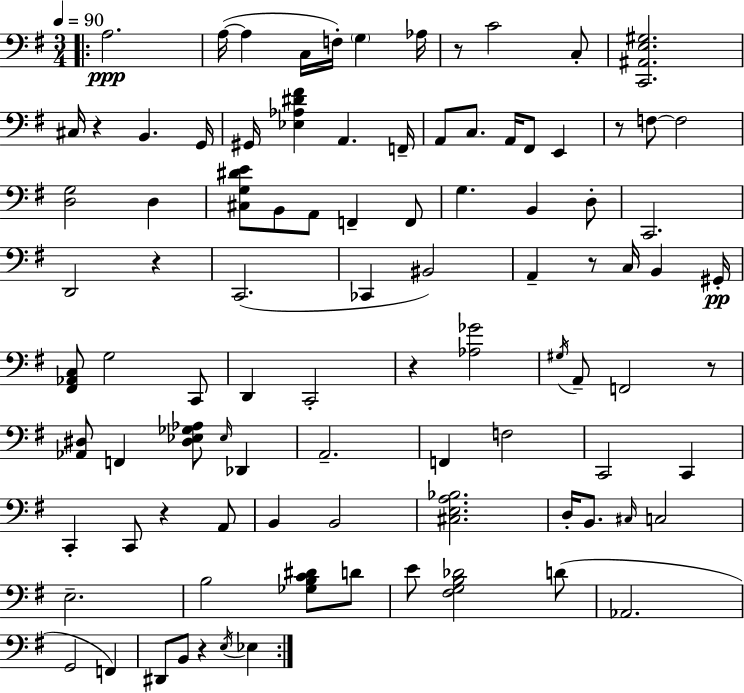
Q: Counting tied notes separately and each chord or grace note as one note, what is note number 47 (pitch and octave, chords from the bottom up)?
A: D2